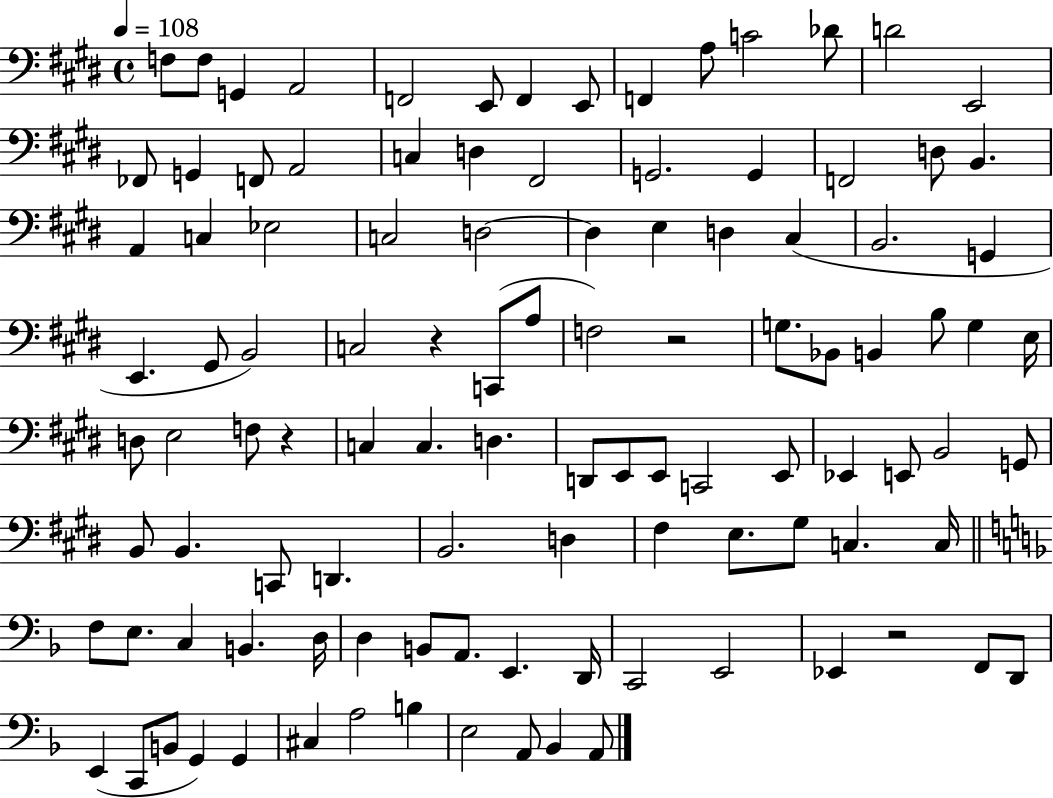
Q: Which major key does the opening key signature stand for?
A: E major